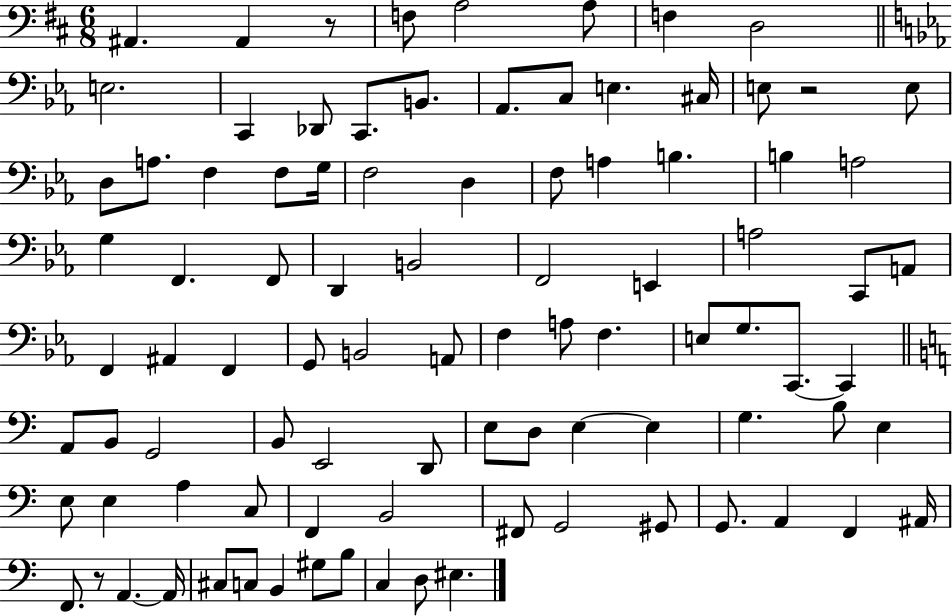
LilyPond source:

{
  \clef bass
  \numericTimeSignature
  \time 6/8
  \key d \major
  ais,4. ais,4 r8 | f8 a2 a8 | f4 d2 | \bar "||" \break \key ees \major e2. | c,4 des,8 c,8. b,8. | aes,8. c8 e4. cis16 | e8 r2 e8 | \break d8 a8. f4 f8 g16 | f2 d4 | f8 a4 b4. | b4 a2 | \break g4 f,4. f,8 | d,4 b,2 | f,2 e,4 | a2 c,8 a,8 | \break f,4 ais,4 f,4 | g,8 b,2 a,8 | f4 a8 f4. | e8 g8. c,8.~ c,4 | \break \bar "||" \break \key a \minor a,8 b,8 g,2 | b,8 e,2 d,8 | e8 d8 e4~ e4 | g4. b8 e4 | \break e8 e4 a4 c8 | f,4 b,2 | fis,8 g,2 gis,8 | g,8. a,4 f,4 ais,16 | \break f,8. r8 a,4.~ a,16 | cis8 c8 b,4 gis8 b8 | c4 d8 eis4. | \bar "|."
}